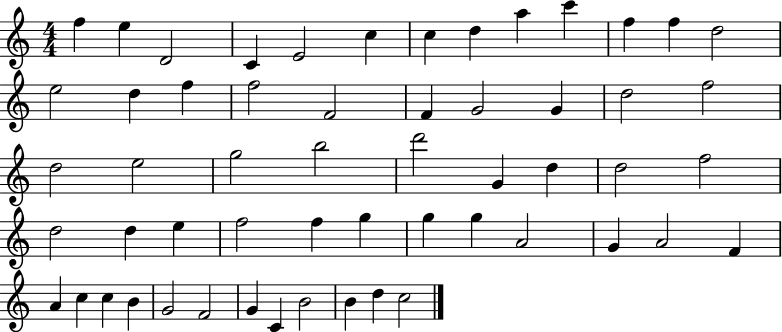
{
  \clef treble
  \numericTimeSignature
  \time 4/4
  \key c \major
  f''4 e''4 d'2 | c'4 e'2 c''4 | c''4 d''4 a''4 c'''4 | f''4 f''4 d''2 | \break e''2 d''4 f''4 | f''2 f'2 | f'4 g'2 g'4 | d''2 f''2 | \break d''2 e''2 | g''2 b''2 | d'''2 g'4 d''4 | d''2 f''2 | \break d''2 d''4 e''4 | f''2 f''4 g''4 | g''4 g''4 a'2 | g'4 a'2 f'4 | \break a'4 c''4 c''4 b'4 | g'2 f'2 | g'4 c'4 b'2 | b'4 d''4 c''2 | \break \bar "|."
}